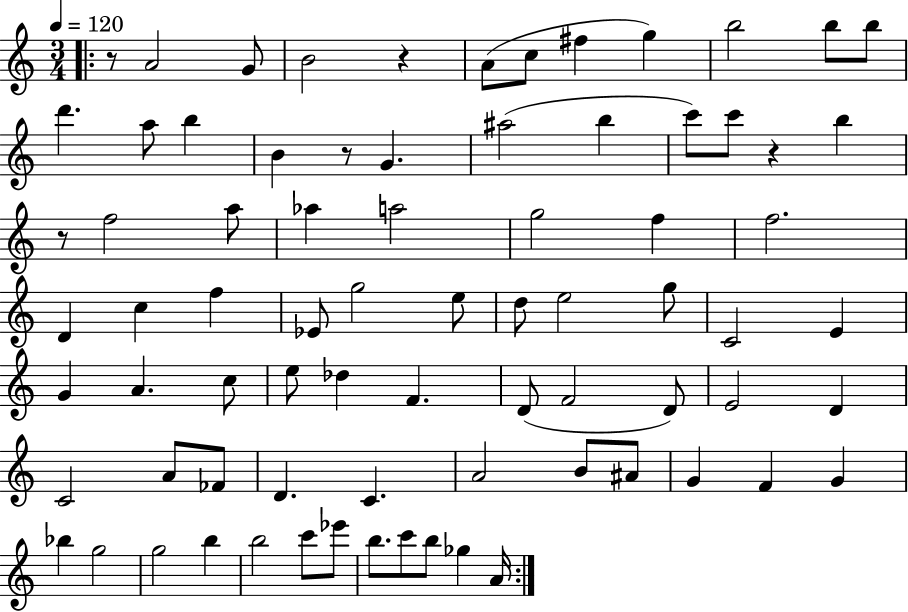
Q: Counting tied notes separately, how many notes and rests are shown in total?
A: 77